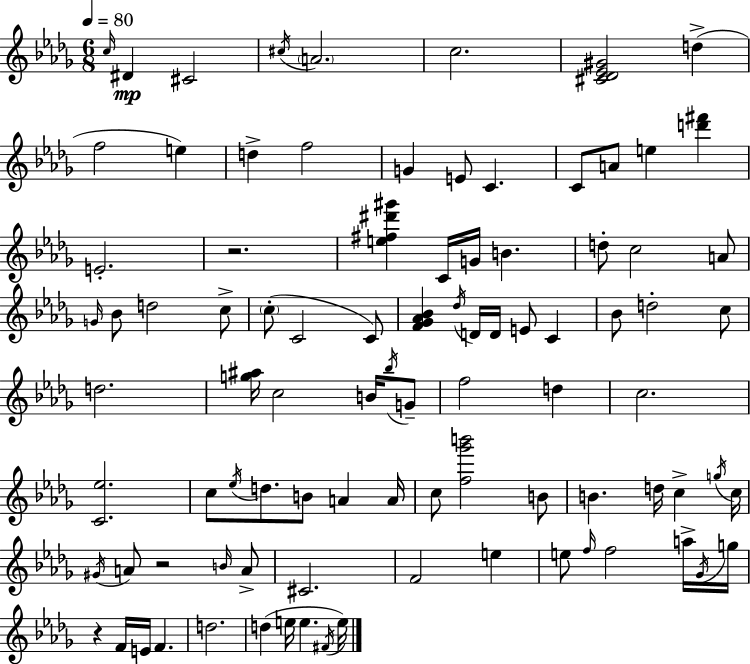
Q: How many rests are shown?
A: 3